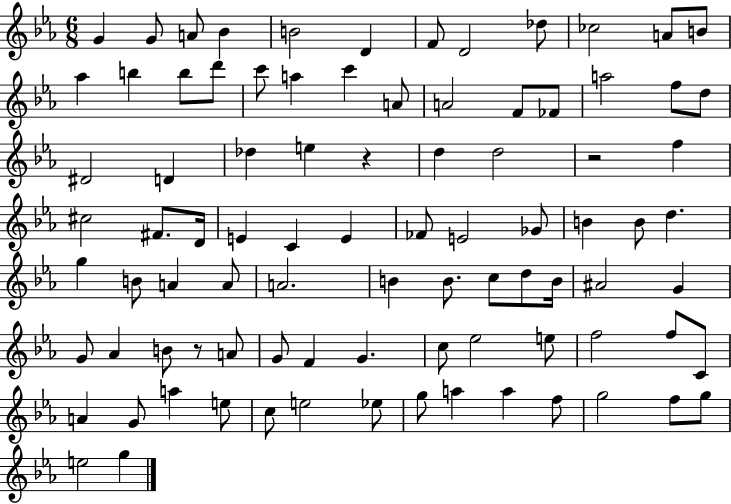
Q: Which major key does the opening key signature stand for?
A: Eb major